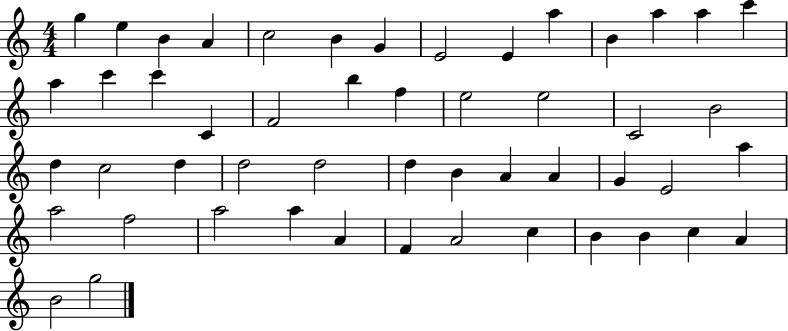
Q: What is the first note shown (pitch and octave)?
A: G5